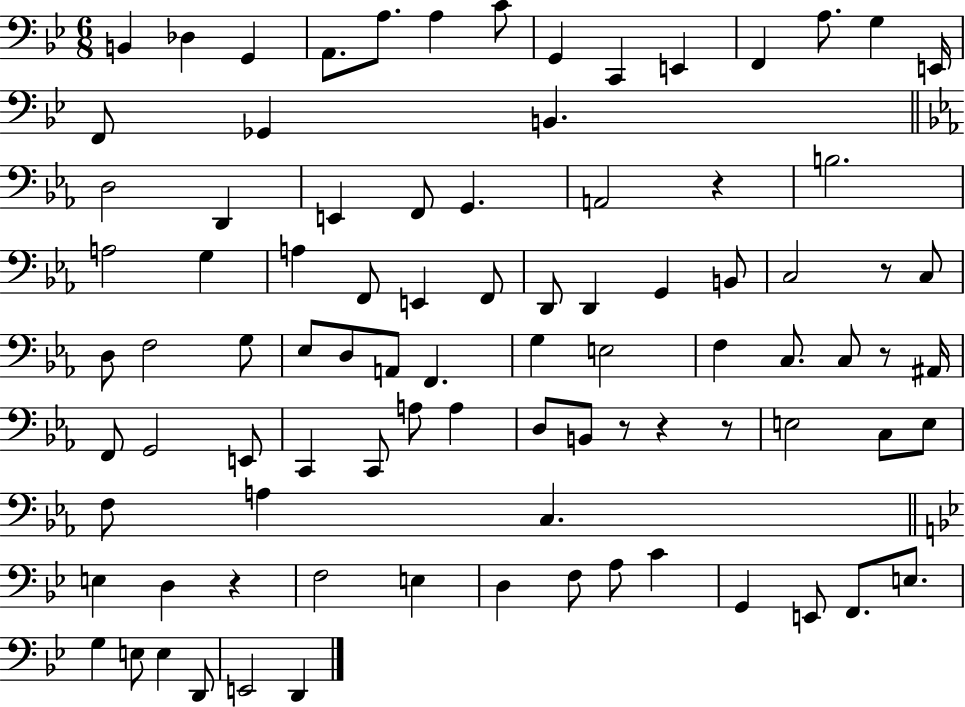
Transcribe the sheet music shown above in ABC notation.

X:1
T:
M:6/8
L:1/8
K:Bb clef=bass
=B,,2 _D,2 G,,2 | A,,3/2 A,3/2 A,2 C | G,,2 C,,2 =E,,2 | F,,2 A,3/2 G,2 =E,,/2 |
F,, _G,,2 =B,,3 ||
K:Cm clef=bass
D,4 D,,2 | =E,,2 F,, G,,3 | =A,,4 z2 | =B,6 |
=A,4 G,2 | =A,2 F,, =E,,2 F,, | D,, D,,2 G,,2 =B,, | C,4 z C, |
D, F,4 G, | E, D, =A,, F,,3 | G,2 =E,4 | F,2 C,3/2 C, z ^A,,/2 |
F,, G,,4 =E,, | C,,2 C,, =A, =A,2 | D, =B,, z z2 z | =E,4 C, =E, |
F, =A,2 C,3 ||
K:Bb clef=bass
=E,2 D,2 z2 | F,4 =E,2 | D,2 F, A, C2 | G,,2 =E,, F,,3/2 =E,3/2 |
G,2 =E, =E,2 D,, | =E,,4 D,,2 |]